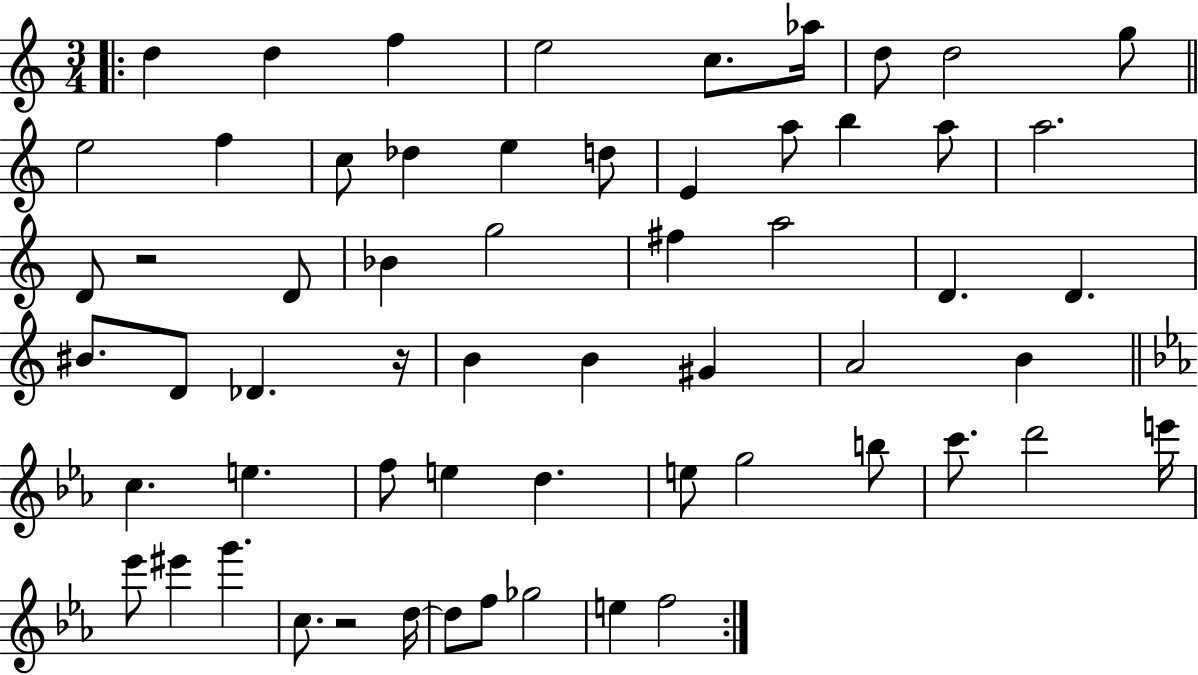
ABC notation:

X:1
T:
M:3/4
L:1/8
K:C
|: d2 d2 f2 | e4 c3/2 _a/2 | d d4 g ||
K:C
e4 f2 | c _d2 e2 =d | E2 a b2 a | a6 |
D z4 D | _B2 g4 | ^f2 a4 | D3 D3 |
^B3/2 D _D3 z/2 | B2 B2 ^G2 | A4 B2 ||
K:Eb
c3 =e3 | f =e2 d3 | =e g4 =b | c'3/2 d'4 =e'/2 |
e' ^e'2 g'3 | c3/2 z4 d/2- | d f _g4 | =e2 f4 :|